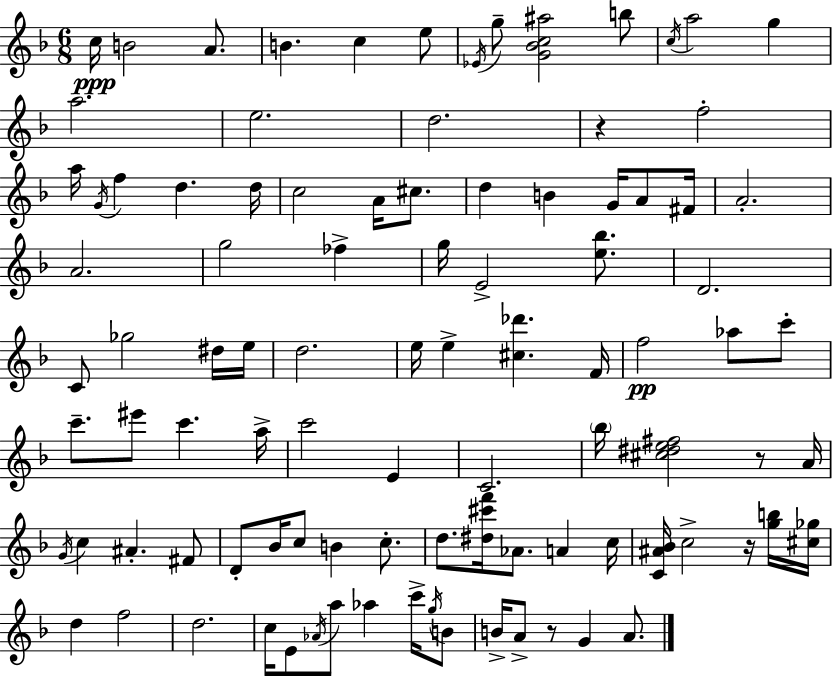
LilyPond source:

{
  \clef treble
  \numericTimeSignature
  \time 6/8
  \key d \minor
  c''16\ppp b'2 a'8. | b'4. c''4 e''8 | \acciaccatura { ees'16 } g''8-- <g' bes' c'' ais''>2 b''8 | \acciaccatura { c''16 } a''2 g''4 | \break a''2. | e''2. | d''2. | r4 f''2-. | \break a''16 \acciaccatura { g'16 } f''4 d''4. d''16 | c''2 a'16 cis''8. | d''4 b'4 g'16 a'8 fis'16 | a'2.-. | \break a'2. | g''2 fes''4-> | g''16 e'2-> <e'' bes''>8. | d'2. | \break c'8 ges''2 dis''16 e''16 | d''2. | e''16 e''4-> <cis'' des'''>4. f'16 | f''2\pp aes''8 c'''8-. | \break c'''8.-- eis'''8 c'''4. a''16-> | c'''2 e'4 | c'2. | \parenthesize bes''16 <cis'' dis'' e'' fis''>2 r8 a'16 | \break \acciaccatura { g'16 } c''4 ais'4.-. fis'8 | d'8-. bes'16 c''8 b'4 c''8.-. | d''8. <dis'' cis''' f'''>16 aes'8. a'4 c''16 | <c' ais' bes'>16 c''2-> r16 <g'' b''>16 <cis'' ges''>16 | \break d''4 f''2 | d''2. | c''16 e'8 \acciaccatura { aes'16 } a''8 aes''4 c'''16-> \acciaccatura { g''16 } b'8 | b'16-> a'8-> r8 g'4 a'8. | \break \bar "|."
}